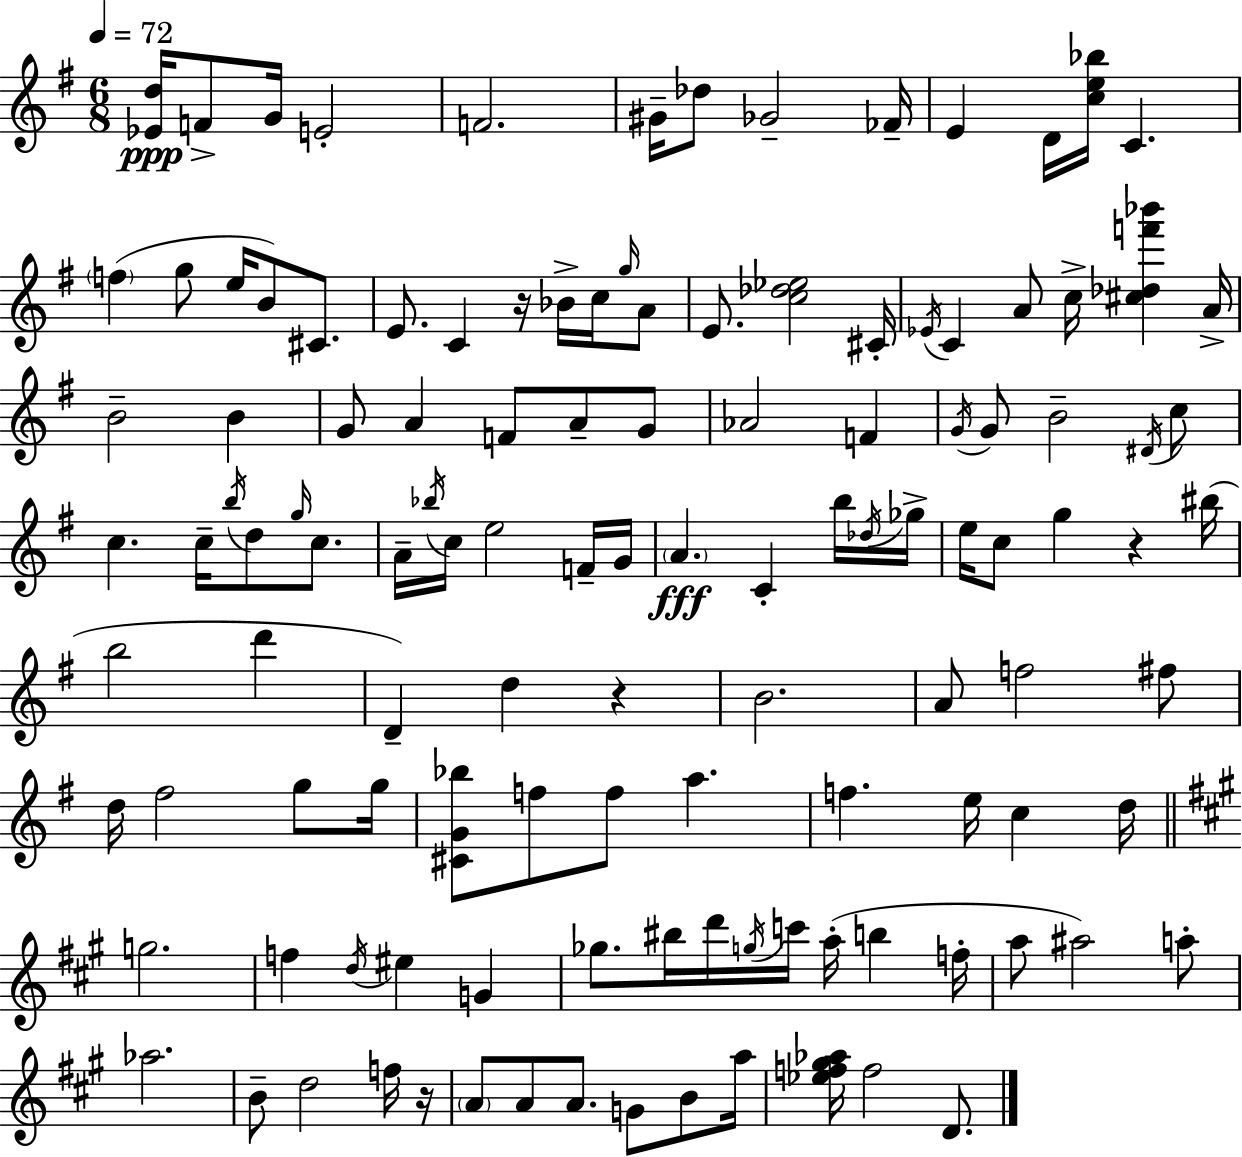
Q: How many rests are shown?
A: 4